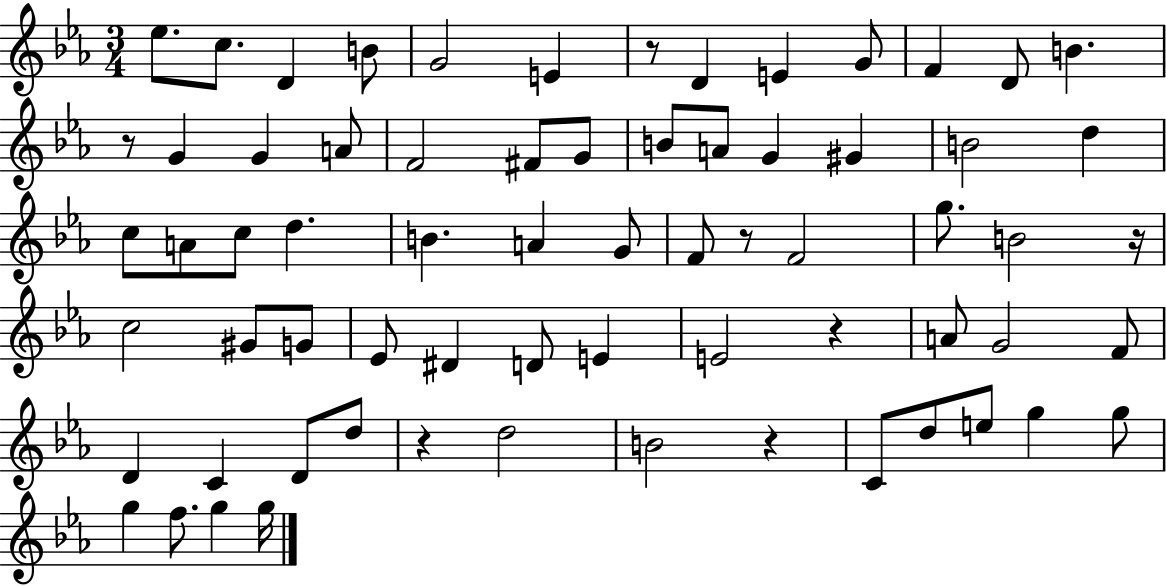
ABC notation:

X:1
T:
M:3/4
L:1/8
K:Eb
e3/2 c3/2 D2 =B | G4 =E2 | z D2 =E2 G | F2 D =B3 |
z G2 G2 =A | F4 ^F G | =B =A G2 ^G2 | =B4 d2 |
c =A c d3 | =B3 =A2 G | F z F4 | g3/2 =B4 z/2 |
c4 ^G =G | E ^D2 =D =E2 | =E4 z2 | =A G4 F |
D2 C2 D d | z2 d4 | =B4 z2 | C d =e g2 g |
g2 f3/2 g2 g/2 |]